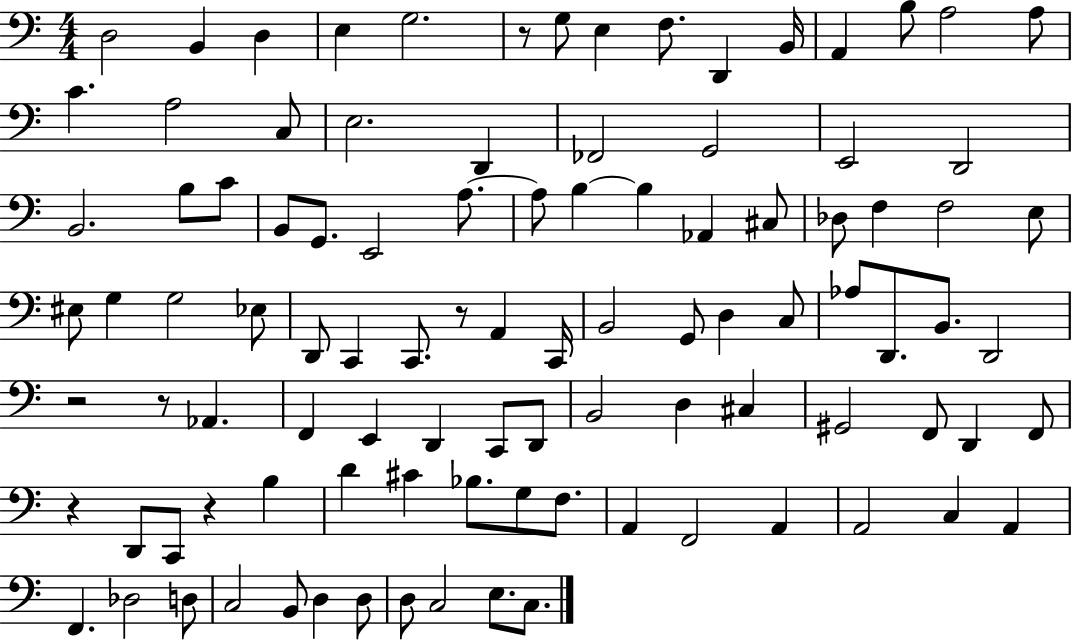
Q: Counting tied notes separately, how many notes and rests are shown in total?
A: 100